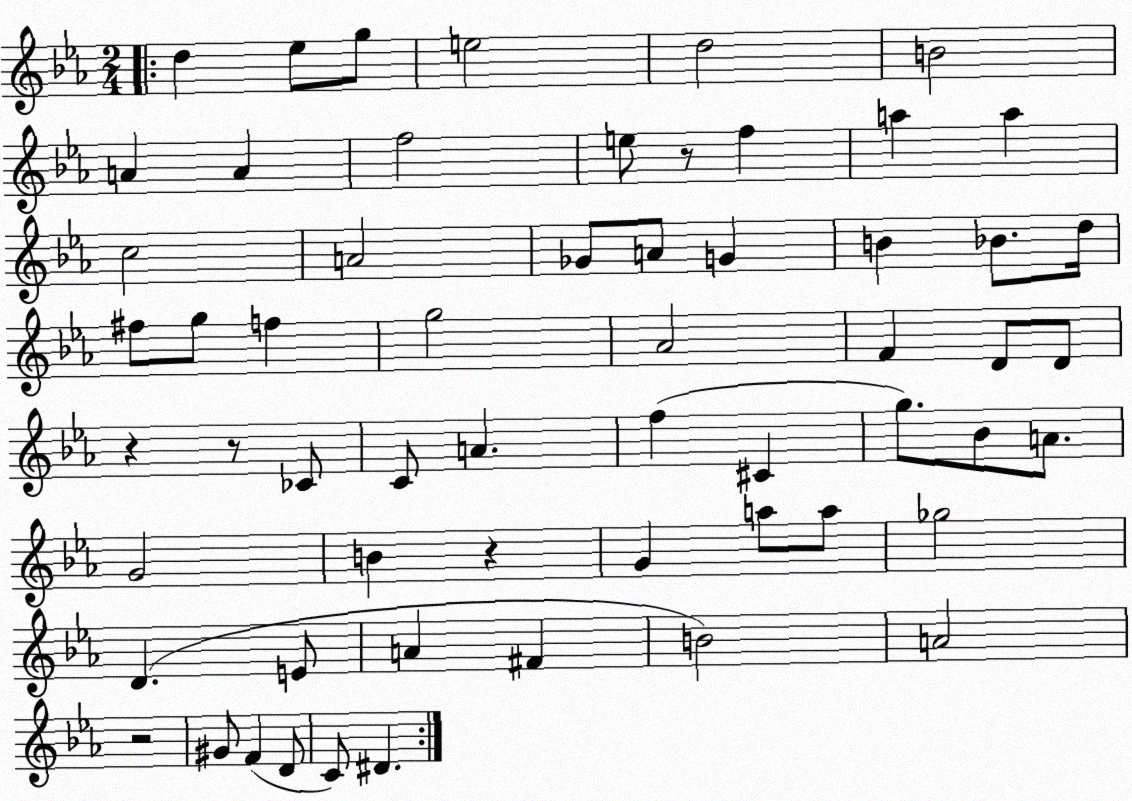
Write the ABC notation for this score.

X:1
T:
M:2/4
L:1/8
K:Eb
|: d2 e g | =e4 | d4 | =B4 |
=A2 =A2 | f4 | =e z f2 | =a2 =a2 |
c4 | =A4 | _G =A =G2 | =B2 _B3/2 d/2 |
^f g =f2 | g4 | A4 | F2 D D |
z2 z _C | C =A3 | (f2 ^C2 | g3/2) B =A3/2 |
G4 | =B2 z2 | G2 =a =a | _g4 |
(D3 =E | =A2 ^F2 | =B4) | =A4 |
z4 | ^G (F2 D | C) ^D3 :|